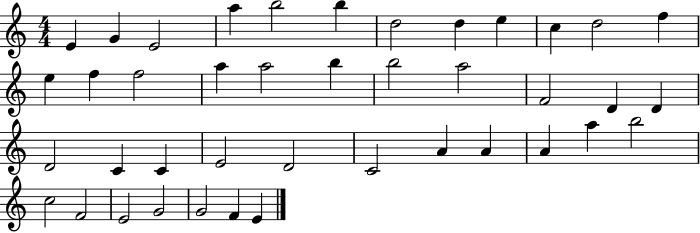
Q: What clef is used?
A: treble